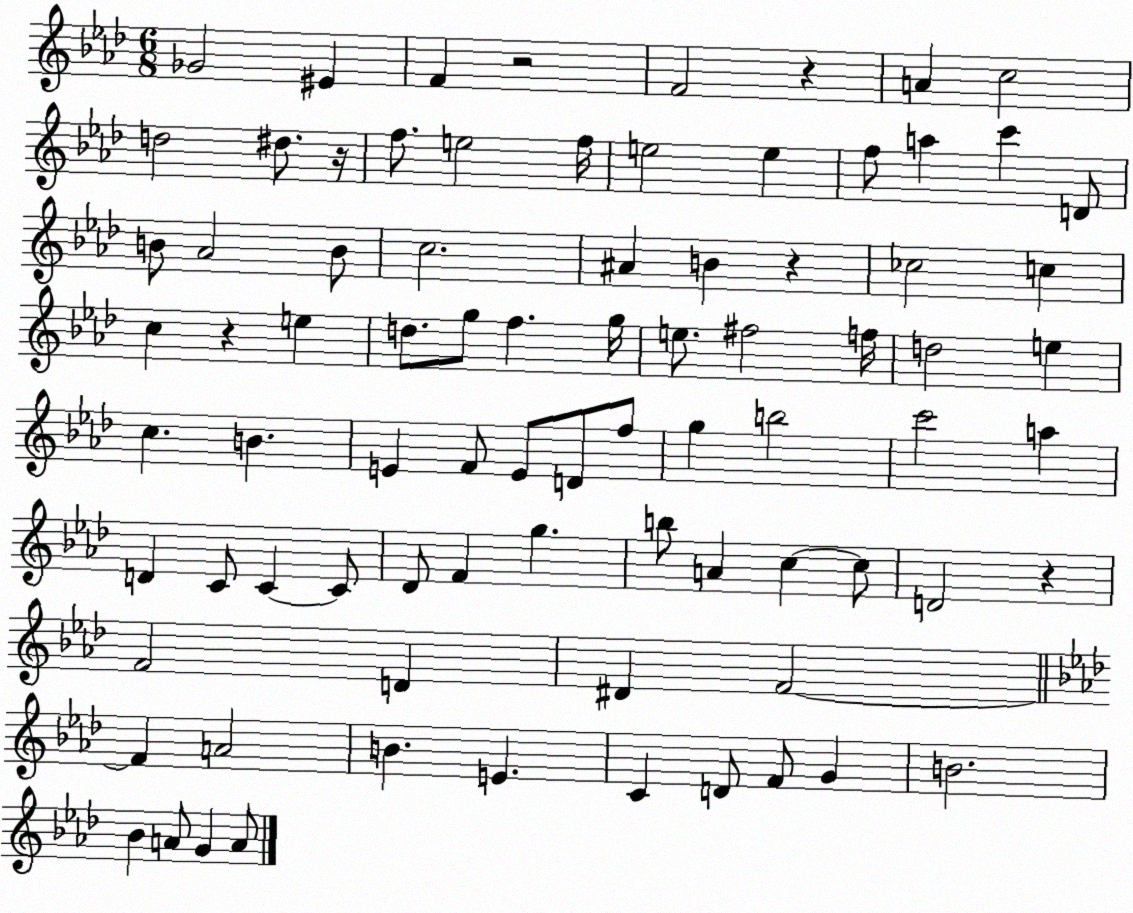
X:1
T:
M:6/8
L:1/8
K:Ab
_G4 ^E2 | F2 z4 | F4 z2 | =A2 c4 |
=d4 ^d3/2 z/2 | f3/2 =e4 f/2 | =e4 =e2 | f =a2 c'2 =D |
=B A4 =B | c6 | ^A2 =B2 z2 | _c4 =c2 |
c2 z2 =e2 | =d3/2 g f3 g/2 | =e3/2 ^f4 =f/2 | =d4 =e2 |
c3 =B3 | =E2 F =E =D f | g2 =b4 | c'4 =a2 |
=D2 C C2- C | D F2 g3 | =b =A2 c2- c | =D4 z2 |
F4 =D2 | ^D2 F4- ||
K:Ab
F2 =A4 | =B3 =E3 | C2 =D F G2 | =B6 |
B2 =A G2 =A |]